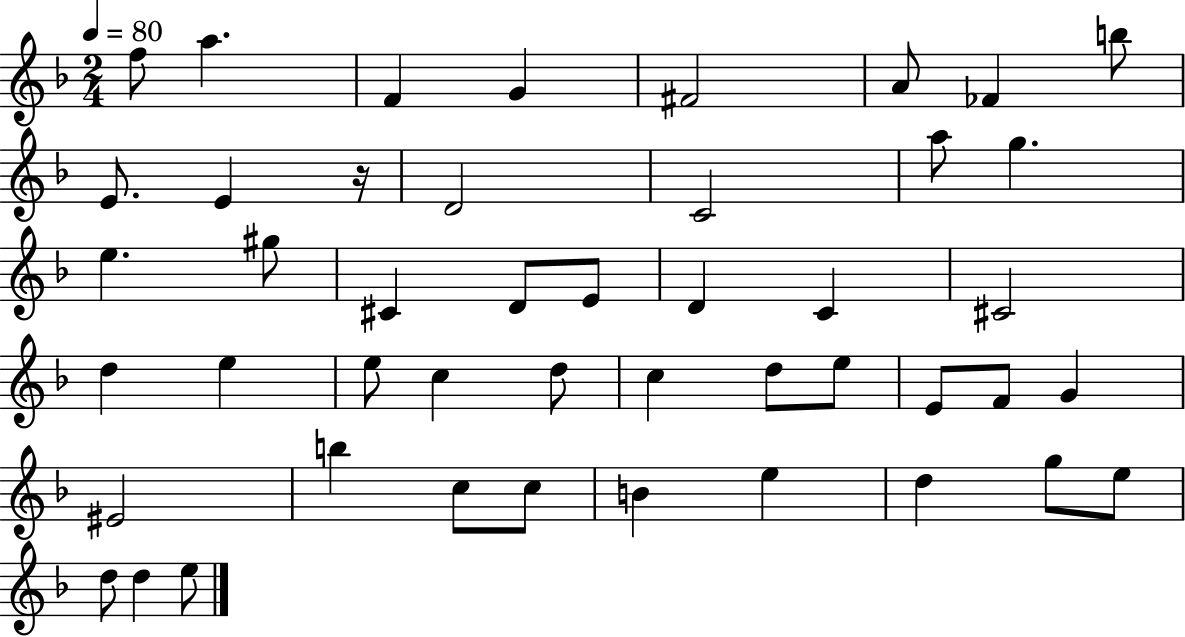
{
  \clef treble
  \numericTimeSignature
  \time 2/4
  \key f \major
  \tempo 4 = 80
  f''8 a''4. | f'4 g'4 | fis'2 | a'8 fes'4 b''8 | \break e'8. e'4 r16 | d'2 | c'2 | a''8 g''4. | \break e''4. gis''8 | cis'4 d'8 e'8 | d'4 c'4 | cis'2 | \break d''4 e''4 | e''8 c''4 d''8 | c''4 d''8 e''8 | e'8 f'8 g'4 | \break eis'2 | b''4 c''8 c''8 | b'4 e''4 | d''4 g''8 e''8 | \break d''8 d''4 e''8 | \bar "|."
}